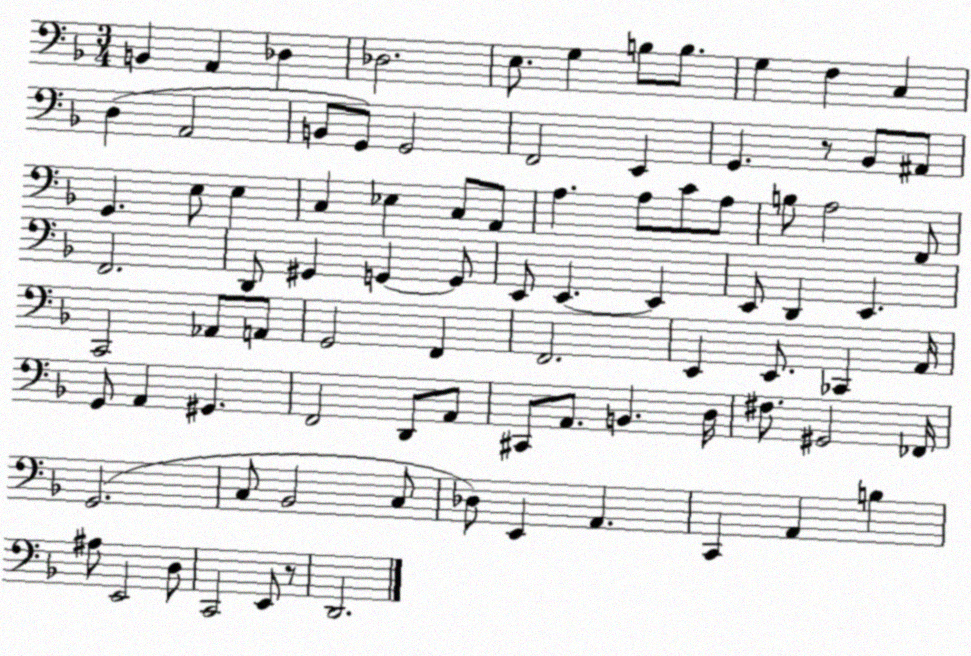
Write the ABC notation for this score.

X:1
T:
M:3/4
L:1/8
K:F clef=bass
=B,,2 A,,2 _D,2 | _D,6 | E,3/2 G,2 =B, =B,3/2 | G,2 F,2 C,2 |
(D,2 A,,4 | =B,, G,,) G,,4 | F,,4 E,,2 | G,,3 z B,, ^A,, |
G,,3 E, E,2 | C,2 _E,2 C, A,, | A,3 A, C A, | =B, A,4 F,, |
F,,6 | D,, ^G,,2 =G,,2- =G,, | E,, E,,3- E,,2 | E,, D,,2 E,,3 |
C,,4 _A,, =A,, | G,,4 F,,2 | F,,6 | E,,2 E,,3/2 _C,,2 A,,/2 |
G,, A,,2 ^G,,3 | F,,4 D,, A,, | ^C,, A,,3/2 =B,,3 D,/2 | ^F,3/2 ^G,,4 _F,,/2 |
(G,,6 | C, B,,4 C, | _D,) E,,2 A,,3 | C,,2 A,,2 =B,2 |
^A, E,,4 D, | C,,4 E,, z | D,,6 |]